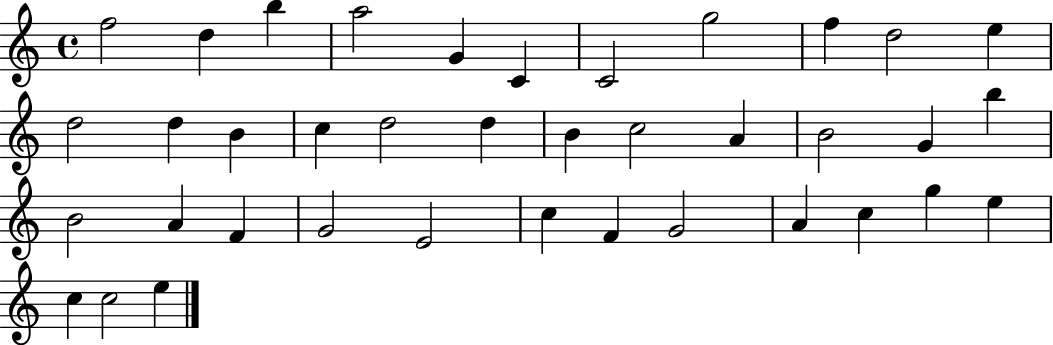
{
  \clef treble
  \time 4/4
  \defaultTimeSignature
  \key c \major
  f''2 d''4 b''4 | a''2 g'4 c'4 | c'2 g''2 | f''4 d''2 e''4 | \break d''2 d''4 b'4 | c''4 d''2 d''4 | b'4 c''2 a'4 | b'2 g'4 b''4 | \break b'2 a'4 f'4 | g'2 e'2 | c''4 f'4 g'2 | a'4 c''4 g''4 e''4 | \break c''4 c''2 e''4 | \bar "|."
}